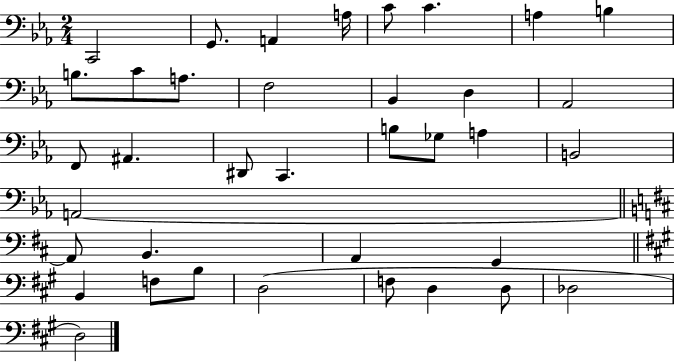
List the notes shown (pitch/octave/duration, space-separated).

C2/h G2/e. A2/q A3/s C4/e C4/q. A3/q B3/q B3/e. C4/e A3/e. F3/h Bb2/q D3/q Ab2/h F2/e A#2/q. D#2/e C2/q. B3/e Gb3/e A3/q B2/h A2/h A2/e B2/q. A2/q G2/q B2/q F3/e B3/e D3/h F3/e D3/q D3/e Db3/h D3/h